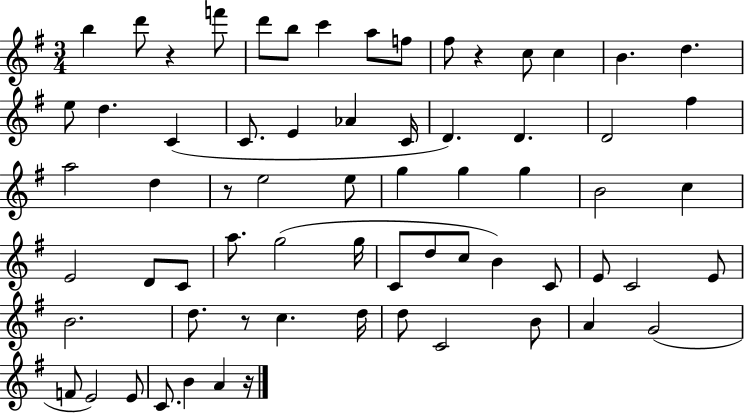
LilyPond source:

{
  \clef treble
  \numericTimeSignature
  \time 3/4
  \key g \major
  b''4 d'''8 r4 f'''8 | d'''8 b''8 c'''4 a''8 f''8 | fis''8 r4 c''8 c''4 | b'4. d''4. | \break e''8 d''4. c'4( | c'8. e'4 aes'4 c'16 | d'4.) d'4. | d'2 fis''4 | \break a''2 d''4 | r8 e''2 e''8 | g''4 g''4 g''4 | b'2 c''4 | \break e'2 d'8 c'8 | a''8. g''2( g''16 | c'8 d''8 c''8 b'4) c'8 | e'8 c'2 e'8 | \break b'2. | d''8. r8 c''4. d''16 | d''8 c'2 b'8 | a'4 g'2( | \break f'8 e'2) e'8 | c'8. b'4 a'4 r16 | \bar "|."
}